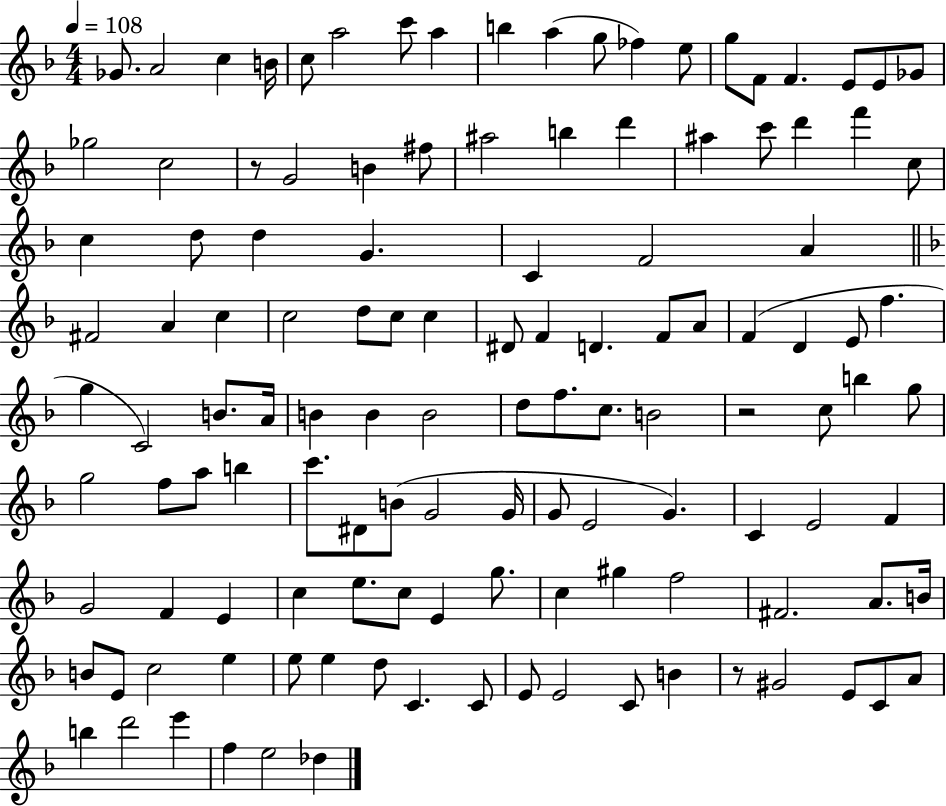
X:1
T:
M:4/4
L:1/8
Q:1/4=108
K:F
_G3/2 A4 c2 =B/2 | c a4 c' a2 | =b2 (a2 g _f2) e | g F F3 E E _G |
_g4 c4 | z G4 =B2 ^f | ^a4 =b2 d'2 | ^a2 c' d'2 f'2 c |
c2 d d2 G3 | C2 F4 A2 ||
K:F
^F4 A2 c2 | c4 d c c2 | ^D F2 =D3 F A | (F2 D2 E f3 |
g2 C4) =B3/2 A/2 | =B2 =B2 =B4 | d f3/2 c3/2 =B4 | z4 c =b2 g |
g4 f a =b2 | c'3/2 ^D (=B G4 G/2 | G E4 G3) | C2 E4 F2 |
G4 F2 E2 | c2 e3/2 c E2 g3/2 | c2 ^g2 f4 | ^F6 A3/2 =B/2 |
=B E c4 e2 | e e2 d C3 C | E E4 C =B2 | z ^G4 E C A |
=b2 d'4 e'2 | f2 e4 _d2 |]